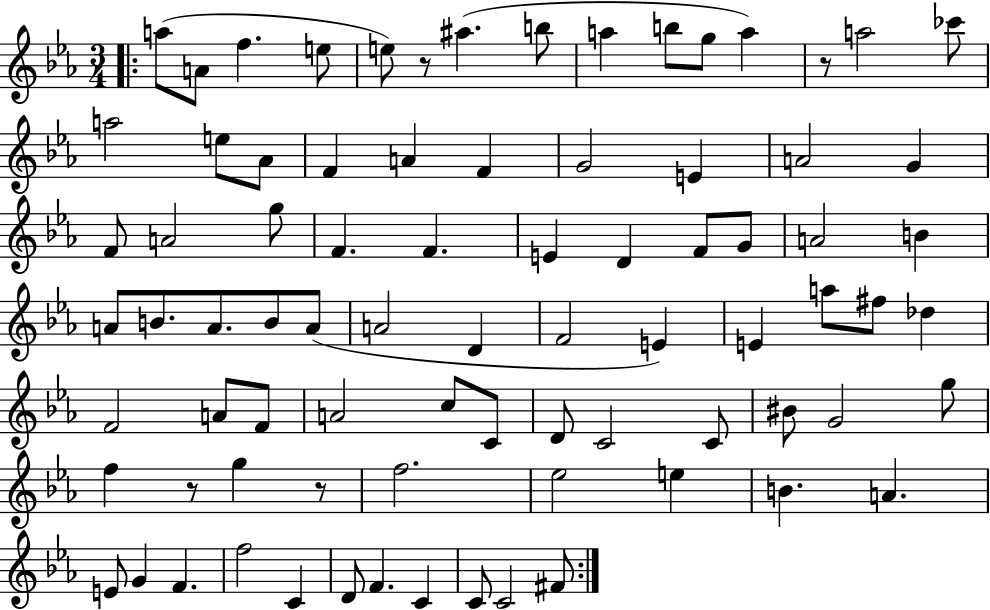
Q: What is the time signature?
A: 3/4